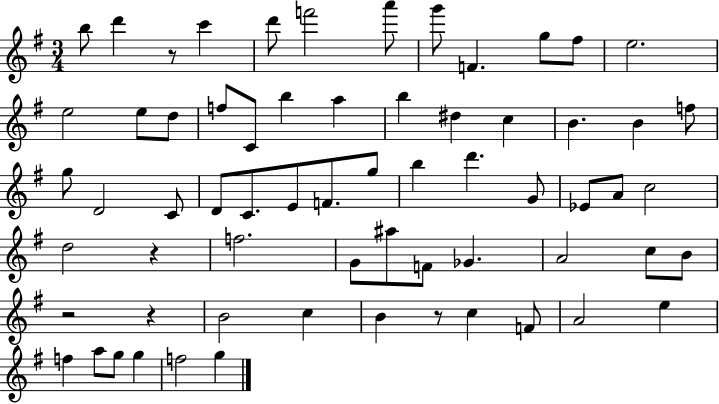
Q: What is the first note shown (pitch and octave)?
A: B5